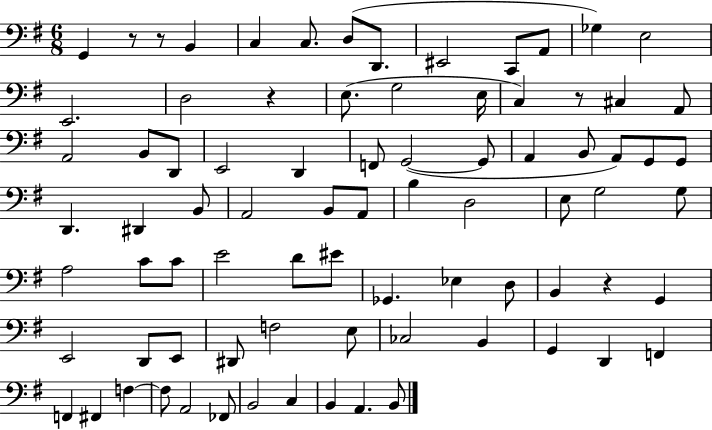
G2/q R/e R/e B2/q C3/q C3/e. D3/e D2/e. E#2/h C2/e A2/e Gb3/q E3/h E2/h. D3/h R/q E3/e. G3/h E3/s C3/q R/e C#3/q A2/e A2/h B2/e D2/e E2/h D2/q F2/e G2/h G2/e A2/q B2/e A2/e G2/e G2/e D2/q. D#2/q B2/e A2/h B2/e A2/e B3/q D3/h E3/e G3/h G3/e A3/h C4/e C4/e E4/h D4/e E#4/e Gb2/q. Eb3/q D3/e B2/q R/q G2/q E2/h D2/e E2/e D#2/e F3/h E3/e Cb3/h B2/q G2/q D2/q F2/q F2/q F#2/q F3/q F3/e A2/h Fb2/e B2/h C3/q B2/q A2/q. B2/e